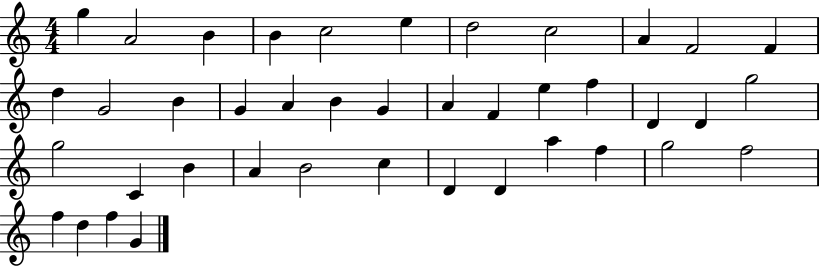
{
  \clef treble
  \numericTimeSignature
  \time 4/4
  \key c \major
  g''4 a'2 b'4 | b'4 c''2 e''4 | d''2 c''2 | a'4 f'2 f'4 | \break d''4 g'2 b'4 | g'4 a'4 b'4 g'4 | a'4 f'4 e''4 f''4 | d'4 d'4 g''2 | \break g''2 c'4 b'4 | a'4 b'2 c''4 | d'4 d'4 a''4 f''4 | g''2 f''2 | \break f''4 d''4 f''4 g'4 | \bar "|."
}